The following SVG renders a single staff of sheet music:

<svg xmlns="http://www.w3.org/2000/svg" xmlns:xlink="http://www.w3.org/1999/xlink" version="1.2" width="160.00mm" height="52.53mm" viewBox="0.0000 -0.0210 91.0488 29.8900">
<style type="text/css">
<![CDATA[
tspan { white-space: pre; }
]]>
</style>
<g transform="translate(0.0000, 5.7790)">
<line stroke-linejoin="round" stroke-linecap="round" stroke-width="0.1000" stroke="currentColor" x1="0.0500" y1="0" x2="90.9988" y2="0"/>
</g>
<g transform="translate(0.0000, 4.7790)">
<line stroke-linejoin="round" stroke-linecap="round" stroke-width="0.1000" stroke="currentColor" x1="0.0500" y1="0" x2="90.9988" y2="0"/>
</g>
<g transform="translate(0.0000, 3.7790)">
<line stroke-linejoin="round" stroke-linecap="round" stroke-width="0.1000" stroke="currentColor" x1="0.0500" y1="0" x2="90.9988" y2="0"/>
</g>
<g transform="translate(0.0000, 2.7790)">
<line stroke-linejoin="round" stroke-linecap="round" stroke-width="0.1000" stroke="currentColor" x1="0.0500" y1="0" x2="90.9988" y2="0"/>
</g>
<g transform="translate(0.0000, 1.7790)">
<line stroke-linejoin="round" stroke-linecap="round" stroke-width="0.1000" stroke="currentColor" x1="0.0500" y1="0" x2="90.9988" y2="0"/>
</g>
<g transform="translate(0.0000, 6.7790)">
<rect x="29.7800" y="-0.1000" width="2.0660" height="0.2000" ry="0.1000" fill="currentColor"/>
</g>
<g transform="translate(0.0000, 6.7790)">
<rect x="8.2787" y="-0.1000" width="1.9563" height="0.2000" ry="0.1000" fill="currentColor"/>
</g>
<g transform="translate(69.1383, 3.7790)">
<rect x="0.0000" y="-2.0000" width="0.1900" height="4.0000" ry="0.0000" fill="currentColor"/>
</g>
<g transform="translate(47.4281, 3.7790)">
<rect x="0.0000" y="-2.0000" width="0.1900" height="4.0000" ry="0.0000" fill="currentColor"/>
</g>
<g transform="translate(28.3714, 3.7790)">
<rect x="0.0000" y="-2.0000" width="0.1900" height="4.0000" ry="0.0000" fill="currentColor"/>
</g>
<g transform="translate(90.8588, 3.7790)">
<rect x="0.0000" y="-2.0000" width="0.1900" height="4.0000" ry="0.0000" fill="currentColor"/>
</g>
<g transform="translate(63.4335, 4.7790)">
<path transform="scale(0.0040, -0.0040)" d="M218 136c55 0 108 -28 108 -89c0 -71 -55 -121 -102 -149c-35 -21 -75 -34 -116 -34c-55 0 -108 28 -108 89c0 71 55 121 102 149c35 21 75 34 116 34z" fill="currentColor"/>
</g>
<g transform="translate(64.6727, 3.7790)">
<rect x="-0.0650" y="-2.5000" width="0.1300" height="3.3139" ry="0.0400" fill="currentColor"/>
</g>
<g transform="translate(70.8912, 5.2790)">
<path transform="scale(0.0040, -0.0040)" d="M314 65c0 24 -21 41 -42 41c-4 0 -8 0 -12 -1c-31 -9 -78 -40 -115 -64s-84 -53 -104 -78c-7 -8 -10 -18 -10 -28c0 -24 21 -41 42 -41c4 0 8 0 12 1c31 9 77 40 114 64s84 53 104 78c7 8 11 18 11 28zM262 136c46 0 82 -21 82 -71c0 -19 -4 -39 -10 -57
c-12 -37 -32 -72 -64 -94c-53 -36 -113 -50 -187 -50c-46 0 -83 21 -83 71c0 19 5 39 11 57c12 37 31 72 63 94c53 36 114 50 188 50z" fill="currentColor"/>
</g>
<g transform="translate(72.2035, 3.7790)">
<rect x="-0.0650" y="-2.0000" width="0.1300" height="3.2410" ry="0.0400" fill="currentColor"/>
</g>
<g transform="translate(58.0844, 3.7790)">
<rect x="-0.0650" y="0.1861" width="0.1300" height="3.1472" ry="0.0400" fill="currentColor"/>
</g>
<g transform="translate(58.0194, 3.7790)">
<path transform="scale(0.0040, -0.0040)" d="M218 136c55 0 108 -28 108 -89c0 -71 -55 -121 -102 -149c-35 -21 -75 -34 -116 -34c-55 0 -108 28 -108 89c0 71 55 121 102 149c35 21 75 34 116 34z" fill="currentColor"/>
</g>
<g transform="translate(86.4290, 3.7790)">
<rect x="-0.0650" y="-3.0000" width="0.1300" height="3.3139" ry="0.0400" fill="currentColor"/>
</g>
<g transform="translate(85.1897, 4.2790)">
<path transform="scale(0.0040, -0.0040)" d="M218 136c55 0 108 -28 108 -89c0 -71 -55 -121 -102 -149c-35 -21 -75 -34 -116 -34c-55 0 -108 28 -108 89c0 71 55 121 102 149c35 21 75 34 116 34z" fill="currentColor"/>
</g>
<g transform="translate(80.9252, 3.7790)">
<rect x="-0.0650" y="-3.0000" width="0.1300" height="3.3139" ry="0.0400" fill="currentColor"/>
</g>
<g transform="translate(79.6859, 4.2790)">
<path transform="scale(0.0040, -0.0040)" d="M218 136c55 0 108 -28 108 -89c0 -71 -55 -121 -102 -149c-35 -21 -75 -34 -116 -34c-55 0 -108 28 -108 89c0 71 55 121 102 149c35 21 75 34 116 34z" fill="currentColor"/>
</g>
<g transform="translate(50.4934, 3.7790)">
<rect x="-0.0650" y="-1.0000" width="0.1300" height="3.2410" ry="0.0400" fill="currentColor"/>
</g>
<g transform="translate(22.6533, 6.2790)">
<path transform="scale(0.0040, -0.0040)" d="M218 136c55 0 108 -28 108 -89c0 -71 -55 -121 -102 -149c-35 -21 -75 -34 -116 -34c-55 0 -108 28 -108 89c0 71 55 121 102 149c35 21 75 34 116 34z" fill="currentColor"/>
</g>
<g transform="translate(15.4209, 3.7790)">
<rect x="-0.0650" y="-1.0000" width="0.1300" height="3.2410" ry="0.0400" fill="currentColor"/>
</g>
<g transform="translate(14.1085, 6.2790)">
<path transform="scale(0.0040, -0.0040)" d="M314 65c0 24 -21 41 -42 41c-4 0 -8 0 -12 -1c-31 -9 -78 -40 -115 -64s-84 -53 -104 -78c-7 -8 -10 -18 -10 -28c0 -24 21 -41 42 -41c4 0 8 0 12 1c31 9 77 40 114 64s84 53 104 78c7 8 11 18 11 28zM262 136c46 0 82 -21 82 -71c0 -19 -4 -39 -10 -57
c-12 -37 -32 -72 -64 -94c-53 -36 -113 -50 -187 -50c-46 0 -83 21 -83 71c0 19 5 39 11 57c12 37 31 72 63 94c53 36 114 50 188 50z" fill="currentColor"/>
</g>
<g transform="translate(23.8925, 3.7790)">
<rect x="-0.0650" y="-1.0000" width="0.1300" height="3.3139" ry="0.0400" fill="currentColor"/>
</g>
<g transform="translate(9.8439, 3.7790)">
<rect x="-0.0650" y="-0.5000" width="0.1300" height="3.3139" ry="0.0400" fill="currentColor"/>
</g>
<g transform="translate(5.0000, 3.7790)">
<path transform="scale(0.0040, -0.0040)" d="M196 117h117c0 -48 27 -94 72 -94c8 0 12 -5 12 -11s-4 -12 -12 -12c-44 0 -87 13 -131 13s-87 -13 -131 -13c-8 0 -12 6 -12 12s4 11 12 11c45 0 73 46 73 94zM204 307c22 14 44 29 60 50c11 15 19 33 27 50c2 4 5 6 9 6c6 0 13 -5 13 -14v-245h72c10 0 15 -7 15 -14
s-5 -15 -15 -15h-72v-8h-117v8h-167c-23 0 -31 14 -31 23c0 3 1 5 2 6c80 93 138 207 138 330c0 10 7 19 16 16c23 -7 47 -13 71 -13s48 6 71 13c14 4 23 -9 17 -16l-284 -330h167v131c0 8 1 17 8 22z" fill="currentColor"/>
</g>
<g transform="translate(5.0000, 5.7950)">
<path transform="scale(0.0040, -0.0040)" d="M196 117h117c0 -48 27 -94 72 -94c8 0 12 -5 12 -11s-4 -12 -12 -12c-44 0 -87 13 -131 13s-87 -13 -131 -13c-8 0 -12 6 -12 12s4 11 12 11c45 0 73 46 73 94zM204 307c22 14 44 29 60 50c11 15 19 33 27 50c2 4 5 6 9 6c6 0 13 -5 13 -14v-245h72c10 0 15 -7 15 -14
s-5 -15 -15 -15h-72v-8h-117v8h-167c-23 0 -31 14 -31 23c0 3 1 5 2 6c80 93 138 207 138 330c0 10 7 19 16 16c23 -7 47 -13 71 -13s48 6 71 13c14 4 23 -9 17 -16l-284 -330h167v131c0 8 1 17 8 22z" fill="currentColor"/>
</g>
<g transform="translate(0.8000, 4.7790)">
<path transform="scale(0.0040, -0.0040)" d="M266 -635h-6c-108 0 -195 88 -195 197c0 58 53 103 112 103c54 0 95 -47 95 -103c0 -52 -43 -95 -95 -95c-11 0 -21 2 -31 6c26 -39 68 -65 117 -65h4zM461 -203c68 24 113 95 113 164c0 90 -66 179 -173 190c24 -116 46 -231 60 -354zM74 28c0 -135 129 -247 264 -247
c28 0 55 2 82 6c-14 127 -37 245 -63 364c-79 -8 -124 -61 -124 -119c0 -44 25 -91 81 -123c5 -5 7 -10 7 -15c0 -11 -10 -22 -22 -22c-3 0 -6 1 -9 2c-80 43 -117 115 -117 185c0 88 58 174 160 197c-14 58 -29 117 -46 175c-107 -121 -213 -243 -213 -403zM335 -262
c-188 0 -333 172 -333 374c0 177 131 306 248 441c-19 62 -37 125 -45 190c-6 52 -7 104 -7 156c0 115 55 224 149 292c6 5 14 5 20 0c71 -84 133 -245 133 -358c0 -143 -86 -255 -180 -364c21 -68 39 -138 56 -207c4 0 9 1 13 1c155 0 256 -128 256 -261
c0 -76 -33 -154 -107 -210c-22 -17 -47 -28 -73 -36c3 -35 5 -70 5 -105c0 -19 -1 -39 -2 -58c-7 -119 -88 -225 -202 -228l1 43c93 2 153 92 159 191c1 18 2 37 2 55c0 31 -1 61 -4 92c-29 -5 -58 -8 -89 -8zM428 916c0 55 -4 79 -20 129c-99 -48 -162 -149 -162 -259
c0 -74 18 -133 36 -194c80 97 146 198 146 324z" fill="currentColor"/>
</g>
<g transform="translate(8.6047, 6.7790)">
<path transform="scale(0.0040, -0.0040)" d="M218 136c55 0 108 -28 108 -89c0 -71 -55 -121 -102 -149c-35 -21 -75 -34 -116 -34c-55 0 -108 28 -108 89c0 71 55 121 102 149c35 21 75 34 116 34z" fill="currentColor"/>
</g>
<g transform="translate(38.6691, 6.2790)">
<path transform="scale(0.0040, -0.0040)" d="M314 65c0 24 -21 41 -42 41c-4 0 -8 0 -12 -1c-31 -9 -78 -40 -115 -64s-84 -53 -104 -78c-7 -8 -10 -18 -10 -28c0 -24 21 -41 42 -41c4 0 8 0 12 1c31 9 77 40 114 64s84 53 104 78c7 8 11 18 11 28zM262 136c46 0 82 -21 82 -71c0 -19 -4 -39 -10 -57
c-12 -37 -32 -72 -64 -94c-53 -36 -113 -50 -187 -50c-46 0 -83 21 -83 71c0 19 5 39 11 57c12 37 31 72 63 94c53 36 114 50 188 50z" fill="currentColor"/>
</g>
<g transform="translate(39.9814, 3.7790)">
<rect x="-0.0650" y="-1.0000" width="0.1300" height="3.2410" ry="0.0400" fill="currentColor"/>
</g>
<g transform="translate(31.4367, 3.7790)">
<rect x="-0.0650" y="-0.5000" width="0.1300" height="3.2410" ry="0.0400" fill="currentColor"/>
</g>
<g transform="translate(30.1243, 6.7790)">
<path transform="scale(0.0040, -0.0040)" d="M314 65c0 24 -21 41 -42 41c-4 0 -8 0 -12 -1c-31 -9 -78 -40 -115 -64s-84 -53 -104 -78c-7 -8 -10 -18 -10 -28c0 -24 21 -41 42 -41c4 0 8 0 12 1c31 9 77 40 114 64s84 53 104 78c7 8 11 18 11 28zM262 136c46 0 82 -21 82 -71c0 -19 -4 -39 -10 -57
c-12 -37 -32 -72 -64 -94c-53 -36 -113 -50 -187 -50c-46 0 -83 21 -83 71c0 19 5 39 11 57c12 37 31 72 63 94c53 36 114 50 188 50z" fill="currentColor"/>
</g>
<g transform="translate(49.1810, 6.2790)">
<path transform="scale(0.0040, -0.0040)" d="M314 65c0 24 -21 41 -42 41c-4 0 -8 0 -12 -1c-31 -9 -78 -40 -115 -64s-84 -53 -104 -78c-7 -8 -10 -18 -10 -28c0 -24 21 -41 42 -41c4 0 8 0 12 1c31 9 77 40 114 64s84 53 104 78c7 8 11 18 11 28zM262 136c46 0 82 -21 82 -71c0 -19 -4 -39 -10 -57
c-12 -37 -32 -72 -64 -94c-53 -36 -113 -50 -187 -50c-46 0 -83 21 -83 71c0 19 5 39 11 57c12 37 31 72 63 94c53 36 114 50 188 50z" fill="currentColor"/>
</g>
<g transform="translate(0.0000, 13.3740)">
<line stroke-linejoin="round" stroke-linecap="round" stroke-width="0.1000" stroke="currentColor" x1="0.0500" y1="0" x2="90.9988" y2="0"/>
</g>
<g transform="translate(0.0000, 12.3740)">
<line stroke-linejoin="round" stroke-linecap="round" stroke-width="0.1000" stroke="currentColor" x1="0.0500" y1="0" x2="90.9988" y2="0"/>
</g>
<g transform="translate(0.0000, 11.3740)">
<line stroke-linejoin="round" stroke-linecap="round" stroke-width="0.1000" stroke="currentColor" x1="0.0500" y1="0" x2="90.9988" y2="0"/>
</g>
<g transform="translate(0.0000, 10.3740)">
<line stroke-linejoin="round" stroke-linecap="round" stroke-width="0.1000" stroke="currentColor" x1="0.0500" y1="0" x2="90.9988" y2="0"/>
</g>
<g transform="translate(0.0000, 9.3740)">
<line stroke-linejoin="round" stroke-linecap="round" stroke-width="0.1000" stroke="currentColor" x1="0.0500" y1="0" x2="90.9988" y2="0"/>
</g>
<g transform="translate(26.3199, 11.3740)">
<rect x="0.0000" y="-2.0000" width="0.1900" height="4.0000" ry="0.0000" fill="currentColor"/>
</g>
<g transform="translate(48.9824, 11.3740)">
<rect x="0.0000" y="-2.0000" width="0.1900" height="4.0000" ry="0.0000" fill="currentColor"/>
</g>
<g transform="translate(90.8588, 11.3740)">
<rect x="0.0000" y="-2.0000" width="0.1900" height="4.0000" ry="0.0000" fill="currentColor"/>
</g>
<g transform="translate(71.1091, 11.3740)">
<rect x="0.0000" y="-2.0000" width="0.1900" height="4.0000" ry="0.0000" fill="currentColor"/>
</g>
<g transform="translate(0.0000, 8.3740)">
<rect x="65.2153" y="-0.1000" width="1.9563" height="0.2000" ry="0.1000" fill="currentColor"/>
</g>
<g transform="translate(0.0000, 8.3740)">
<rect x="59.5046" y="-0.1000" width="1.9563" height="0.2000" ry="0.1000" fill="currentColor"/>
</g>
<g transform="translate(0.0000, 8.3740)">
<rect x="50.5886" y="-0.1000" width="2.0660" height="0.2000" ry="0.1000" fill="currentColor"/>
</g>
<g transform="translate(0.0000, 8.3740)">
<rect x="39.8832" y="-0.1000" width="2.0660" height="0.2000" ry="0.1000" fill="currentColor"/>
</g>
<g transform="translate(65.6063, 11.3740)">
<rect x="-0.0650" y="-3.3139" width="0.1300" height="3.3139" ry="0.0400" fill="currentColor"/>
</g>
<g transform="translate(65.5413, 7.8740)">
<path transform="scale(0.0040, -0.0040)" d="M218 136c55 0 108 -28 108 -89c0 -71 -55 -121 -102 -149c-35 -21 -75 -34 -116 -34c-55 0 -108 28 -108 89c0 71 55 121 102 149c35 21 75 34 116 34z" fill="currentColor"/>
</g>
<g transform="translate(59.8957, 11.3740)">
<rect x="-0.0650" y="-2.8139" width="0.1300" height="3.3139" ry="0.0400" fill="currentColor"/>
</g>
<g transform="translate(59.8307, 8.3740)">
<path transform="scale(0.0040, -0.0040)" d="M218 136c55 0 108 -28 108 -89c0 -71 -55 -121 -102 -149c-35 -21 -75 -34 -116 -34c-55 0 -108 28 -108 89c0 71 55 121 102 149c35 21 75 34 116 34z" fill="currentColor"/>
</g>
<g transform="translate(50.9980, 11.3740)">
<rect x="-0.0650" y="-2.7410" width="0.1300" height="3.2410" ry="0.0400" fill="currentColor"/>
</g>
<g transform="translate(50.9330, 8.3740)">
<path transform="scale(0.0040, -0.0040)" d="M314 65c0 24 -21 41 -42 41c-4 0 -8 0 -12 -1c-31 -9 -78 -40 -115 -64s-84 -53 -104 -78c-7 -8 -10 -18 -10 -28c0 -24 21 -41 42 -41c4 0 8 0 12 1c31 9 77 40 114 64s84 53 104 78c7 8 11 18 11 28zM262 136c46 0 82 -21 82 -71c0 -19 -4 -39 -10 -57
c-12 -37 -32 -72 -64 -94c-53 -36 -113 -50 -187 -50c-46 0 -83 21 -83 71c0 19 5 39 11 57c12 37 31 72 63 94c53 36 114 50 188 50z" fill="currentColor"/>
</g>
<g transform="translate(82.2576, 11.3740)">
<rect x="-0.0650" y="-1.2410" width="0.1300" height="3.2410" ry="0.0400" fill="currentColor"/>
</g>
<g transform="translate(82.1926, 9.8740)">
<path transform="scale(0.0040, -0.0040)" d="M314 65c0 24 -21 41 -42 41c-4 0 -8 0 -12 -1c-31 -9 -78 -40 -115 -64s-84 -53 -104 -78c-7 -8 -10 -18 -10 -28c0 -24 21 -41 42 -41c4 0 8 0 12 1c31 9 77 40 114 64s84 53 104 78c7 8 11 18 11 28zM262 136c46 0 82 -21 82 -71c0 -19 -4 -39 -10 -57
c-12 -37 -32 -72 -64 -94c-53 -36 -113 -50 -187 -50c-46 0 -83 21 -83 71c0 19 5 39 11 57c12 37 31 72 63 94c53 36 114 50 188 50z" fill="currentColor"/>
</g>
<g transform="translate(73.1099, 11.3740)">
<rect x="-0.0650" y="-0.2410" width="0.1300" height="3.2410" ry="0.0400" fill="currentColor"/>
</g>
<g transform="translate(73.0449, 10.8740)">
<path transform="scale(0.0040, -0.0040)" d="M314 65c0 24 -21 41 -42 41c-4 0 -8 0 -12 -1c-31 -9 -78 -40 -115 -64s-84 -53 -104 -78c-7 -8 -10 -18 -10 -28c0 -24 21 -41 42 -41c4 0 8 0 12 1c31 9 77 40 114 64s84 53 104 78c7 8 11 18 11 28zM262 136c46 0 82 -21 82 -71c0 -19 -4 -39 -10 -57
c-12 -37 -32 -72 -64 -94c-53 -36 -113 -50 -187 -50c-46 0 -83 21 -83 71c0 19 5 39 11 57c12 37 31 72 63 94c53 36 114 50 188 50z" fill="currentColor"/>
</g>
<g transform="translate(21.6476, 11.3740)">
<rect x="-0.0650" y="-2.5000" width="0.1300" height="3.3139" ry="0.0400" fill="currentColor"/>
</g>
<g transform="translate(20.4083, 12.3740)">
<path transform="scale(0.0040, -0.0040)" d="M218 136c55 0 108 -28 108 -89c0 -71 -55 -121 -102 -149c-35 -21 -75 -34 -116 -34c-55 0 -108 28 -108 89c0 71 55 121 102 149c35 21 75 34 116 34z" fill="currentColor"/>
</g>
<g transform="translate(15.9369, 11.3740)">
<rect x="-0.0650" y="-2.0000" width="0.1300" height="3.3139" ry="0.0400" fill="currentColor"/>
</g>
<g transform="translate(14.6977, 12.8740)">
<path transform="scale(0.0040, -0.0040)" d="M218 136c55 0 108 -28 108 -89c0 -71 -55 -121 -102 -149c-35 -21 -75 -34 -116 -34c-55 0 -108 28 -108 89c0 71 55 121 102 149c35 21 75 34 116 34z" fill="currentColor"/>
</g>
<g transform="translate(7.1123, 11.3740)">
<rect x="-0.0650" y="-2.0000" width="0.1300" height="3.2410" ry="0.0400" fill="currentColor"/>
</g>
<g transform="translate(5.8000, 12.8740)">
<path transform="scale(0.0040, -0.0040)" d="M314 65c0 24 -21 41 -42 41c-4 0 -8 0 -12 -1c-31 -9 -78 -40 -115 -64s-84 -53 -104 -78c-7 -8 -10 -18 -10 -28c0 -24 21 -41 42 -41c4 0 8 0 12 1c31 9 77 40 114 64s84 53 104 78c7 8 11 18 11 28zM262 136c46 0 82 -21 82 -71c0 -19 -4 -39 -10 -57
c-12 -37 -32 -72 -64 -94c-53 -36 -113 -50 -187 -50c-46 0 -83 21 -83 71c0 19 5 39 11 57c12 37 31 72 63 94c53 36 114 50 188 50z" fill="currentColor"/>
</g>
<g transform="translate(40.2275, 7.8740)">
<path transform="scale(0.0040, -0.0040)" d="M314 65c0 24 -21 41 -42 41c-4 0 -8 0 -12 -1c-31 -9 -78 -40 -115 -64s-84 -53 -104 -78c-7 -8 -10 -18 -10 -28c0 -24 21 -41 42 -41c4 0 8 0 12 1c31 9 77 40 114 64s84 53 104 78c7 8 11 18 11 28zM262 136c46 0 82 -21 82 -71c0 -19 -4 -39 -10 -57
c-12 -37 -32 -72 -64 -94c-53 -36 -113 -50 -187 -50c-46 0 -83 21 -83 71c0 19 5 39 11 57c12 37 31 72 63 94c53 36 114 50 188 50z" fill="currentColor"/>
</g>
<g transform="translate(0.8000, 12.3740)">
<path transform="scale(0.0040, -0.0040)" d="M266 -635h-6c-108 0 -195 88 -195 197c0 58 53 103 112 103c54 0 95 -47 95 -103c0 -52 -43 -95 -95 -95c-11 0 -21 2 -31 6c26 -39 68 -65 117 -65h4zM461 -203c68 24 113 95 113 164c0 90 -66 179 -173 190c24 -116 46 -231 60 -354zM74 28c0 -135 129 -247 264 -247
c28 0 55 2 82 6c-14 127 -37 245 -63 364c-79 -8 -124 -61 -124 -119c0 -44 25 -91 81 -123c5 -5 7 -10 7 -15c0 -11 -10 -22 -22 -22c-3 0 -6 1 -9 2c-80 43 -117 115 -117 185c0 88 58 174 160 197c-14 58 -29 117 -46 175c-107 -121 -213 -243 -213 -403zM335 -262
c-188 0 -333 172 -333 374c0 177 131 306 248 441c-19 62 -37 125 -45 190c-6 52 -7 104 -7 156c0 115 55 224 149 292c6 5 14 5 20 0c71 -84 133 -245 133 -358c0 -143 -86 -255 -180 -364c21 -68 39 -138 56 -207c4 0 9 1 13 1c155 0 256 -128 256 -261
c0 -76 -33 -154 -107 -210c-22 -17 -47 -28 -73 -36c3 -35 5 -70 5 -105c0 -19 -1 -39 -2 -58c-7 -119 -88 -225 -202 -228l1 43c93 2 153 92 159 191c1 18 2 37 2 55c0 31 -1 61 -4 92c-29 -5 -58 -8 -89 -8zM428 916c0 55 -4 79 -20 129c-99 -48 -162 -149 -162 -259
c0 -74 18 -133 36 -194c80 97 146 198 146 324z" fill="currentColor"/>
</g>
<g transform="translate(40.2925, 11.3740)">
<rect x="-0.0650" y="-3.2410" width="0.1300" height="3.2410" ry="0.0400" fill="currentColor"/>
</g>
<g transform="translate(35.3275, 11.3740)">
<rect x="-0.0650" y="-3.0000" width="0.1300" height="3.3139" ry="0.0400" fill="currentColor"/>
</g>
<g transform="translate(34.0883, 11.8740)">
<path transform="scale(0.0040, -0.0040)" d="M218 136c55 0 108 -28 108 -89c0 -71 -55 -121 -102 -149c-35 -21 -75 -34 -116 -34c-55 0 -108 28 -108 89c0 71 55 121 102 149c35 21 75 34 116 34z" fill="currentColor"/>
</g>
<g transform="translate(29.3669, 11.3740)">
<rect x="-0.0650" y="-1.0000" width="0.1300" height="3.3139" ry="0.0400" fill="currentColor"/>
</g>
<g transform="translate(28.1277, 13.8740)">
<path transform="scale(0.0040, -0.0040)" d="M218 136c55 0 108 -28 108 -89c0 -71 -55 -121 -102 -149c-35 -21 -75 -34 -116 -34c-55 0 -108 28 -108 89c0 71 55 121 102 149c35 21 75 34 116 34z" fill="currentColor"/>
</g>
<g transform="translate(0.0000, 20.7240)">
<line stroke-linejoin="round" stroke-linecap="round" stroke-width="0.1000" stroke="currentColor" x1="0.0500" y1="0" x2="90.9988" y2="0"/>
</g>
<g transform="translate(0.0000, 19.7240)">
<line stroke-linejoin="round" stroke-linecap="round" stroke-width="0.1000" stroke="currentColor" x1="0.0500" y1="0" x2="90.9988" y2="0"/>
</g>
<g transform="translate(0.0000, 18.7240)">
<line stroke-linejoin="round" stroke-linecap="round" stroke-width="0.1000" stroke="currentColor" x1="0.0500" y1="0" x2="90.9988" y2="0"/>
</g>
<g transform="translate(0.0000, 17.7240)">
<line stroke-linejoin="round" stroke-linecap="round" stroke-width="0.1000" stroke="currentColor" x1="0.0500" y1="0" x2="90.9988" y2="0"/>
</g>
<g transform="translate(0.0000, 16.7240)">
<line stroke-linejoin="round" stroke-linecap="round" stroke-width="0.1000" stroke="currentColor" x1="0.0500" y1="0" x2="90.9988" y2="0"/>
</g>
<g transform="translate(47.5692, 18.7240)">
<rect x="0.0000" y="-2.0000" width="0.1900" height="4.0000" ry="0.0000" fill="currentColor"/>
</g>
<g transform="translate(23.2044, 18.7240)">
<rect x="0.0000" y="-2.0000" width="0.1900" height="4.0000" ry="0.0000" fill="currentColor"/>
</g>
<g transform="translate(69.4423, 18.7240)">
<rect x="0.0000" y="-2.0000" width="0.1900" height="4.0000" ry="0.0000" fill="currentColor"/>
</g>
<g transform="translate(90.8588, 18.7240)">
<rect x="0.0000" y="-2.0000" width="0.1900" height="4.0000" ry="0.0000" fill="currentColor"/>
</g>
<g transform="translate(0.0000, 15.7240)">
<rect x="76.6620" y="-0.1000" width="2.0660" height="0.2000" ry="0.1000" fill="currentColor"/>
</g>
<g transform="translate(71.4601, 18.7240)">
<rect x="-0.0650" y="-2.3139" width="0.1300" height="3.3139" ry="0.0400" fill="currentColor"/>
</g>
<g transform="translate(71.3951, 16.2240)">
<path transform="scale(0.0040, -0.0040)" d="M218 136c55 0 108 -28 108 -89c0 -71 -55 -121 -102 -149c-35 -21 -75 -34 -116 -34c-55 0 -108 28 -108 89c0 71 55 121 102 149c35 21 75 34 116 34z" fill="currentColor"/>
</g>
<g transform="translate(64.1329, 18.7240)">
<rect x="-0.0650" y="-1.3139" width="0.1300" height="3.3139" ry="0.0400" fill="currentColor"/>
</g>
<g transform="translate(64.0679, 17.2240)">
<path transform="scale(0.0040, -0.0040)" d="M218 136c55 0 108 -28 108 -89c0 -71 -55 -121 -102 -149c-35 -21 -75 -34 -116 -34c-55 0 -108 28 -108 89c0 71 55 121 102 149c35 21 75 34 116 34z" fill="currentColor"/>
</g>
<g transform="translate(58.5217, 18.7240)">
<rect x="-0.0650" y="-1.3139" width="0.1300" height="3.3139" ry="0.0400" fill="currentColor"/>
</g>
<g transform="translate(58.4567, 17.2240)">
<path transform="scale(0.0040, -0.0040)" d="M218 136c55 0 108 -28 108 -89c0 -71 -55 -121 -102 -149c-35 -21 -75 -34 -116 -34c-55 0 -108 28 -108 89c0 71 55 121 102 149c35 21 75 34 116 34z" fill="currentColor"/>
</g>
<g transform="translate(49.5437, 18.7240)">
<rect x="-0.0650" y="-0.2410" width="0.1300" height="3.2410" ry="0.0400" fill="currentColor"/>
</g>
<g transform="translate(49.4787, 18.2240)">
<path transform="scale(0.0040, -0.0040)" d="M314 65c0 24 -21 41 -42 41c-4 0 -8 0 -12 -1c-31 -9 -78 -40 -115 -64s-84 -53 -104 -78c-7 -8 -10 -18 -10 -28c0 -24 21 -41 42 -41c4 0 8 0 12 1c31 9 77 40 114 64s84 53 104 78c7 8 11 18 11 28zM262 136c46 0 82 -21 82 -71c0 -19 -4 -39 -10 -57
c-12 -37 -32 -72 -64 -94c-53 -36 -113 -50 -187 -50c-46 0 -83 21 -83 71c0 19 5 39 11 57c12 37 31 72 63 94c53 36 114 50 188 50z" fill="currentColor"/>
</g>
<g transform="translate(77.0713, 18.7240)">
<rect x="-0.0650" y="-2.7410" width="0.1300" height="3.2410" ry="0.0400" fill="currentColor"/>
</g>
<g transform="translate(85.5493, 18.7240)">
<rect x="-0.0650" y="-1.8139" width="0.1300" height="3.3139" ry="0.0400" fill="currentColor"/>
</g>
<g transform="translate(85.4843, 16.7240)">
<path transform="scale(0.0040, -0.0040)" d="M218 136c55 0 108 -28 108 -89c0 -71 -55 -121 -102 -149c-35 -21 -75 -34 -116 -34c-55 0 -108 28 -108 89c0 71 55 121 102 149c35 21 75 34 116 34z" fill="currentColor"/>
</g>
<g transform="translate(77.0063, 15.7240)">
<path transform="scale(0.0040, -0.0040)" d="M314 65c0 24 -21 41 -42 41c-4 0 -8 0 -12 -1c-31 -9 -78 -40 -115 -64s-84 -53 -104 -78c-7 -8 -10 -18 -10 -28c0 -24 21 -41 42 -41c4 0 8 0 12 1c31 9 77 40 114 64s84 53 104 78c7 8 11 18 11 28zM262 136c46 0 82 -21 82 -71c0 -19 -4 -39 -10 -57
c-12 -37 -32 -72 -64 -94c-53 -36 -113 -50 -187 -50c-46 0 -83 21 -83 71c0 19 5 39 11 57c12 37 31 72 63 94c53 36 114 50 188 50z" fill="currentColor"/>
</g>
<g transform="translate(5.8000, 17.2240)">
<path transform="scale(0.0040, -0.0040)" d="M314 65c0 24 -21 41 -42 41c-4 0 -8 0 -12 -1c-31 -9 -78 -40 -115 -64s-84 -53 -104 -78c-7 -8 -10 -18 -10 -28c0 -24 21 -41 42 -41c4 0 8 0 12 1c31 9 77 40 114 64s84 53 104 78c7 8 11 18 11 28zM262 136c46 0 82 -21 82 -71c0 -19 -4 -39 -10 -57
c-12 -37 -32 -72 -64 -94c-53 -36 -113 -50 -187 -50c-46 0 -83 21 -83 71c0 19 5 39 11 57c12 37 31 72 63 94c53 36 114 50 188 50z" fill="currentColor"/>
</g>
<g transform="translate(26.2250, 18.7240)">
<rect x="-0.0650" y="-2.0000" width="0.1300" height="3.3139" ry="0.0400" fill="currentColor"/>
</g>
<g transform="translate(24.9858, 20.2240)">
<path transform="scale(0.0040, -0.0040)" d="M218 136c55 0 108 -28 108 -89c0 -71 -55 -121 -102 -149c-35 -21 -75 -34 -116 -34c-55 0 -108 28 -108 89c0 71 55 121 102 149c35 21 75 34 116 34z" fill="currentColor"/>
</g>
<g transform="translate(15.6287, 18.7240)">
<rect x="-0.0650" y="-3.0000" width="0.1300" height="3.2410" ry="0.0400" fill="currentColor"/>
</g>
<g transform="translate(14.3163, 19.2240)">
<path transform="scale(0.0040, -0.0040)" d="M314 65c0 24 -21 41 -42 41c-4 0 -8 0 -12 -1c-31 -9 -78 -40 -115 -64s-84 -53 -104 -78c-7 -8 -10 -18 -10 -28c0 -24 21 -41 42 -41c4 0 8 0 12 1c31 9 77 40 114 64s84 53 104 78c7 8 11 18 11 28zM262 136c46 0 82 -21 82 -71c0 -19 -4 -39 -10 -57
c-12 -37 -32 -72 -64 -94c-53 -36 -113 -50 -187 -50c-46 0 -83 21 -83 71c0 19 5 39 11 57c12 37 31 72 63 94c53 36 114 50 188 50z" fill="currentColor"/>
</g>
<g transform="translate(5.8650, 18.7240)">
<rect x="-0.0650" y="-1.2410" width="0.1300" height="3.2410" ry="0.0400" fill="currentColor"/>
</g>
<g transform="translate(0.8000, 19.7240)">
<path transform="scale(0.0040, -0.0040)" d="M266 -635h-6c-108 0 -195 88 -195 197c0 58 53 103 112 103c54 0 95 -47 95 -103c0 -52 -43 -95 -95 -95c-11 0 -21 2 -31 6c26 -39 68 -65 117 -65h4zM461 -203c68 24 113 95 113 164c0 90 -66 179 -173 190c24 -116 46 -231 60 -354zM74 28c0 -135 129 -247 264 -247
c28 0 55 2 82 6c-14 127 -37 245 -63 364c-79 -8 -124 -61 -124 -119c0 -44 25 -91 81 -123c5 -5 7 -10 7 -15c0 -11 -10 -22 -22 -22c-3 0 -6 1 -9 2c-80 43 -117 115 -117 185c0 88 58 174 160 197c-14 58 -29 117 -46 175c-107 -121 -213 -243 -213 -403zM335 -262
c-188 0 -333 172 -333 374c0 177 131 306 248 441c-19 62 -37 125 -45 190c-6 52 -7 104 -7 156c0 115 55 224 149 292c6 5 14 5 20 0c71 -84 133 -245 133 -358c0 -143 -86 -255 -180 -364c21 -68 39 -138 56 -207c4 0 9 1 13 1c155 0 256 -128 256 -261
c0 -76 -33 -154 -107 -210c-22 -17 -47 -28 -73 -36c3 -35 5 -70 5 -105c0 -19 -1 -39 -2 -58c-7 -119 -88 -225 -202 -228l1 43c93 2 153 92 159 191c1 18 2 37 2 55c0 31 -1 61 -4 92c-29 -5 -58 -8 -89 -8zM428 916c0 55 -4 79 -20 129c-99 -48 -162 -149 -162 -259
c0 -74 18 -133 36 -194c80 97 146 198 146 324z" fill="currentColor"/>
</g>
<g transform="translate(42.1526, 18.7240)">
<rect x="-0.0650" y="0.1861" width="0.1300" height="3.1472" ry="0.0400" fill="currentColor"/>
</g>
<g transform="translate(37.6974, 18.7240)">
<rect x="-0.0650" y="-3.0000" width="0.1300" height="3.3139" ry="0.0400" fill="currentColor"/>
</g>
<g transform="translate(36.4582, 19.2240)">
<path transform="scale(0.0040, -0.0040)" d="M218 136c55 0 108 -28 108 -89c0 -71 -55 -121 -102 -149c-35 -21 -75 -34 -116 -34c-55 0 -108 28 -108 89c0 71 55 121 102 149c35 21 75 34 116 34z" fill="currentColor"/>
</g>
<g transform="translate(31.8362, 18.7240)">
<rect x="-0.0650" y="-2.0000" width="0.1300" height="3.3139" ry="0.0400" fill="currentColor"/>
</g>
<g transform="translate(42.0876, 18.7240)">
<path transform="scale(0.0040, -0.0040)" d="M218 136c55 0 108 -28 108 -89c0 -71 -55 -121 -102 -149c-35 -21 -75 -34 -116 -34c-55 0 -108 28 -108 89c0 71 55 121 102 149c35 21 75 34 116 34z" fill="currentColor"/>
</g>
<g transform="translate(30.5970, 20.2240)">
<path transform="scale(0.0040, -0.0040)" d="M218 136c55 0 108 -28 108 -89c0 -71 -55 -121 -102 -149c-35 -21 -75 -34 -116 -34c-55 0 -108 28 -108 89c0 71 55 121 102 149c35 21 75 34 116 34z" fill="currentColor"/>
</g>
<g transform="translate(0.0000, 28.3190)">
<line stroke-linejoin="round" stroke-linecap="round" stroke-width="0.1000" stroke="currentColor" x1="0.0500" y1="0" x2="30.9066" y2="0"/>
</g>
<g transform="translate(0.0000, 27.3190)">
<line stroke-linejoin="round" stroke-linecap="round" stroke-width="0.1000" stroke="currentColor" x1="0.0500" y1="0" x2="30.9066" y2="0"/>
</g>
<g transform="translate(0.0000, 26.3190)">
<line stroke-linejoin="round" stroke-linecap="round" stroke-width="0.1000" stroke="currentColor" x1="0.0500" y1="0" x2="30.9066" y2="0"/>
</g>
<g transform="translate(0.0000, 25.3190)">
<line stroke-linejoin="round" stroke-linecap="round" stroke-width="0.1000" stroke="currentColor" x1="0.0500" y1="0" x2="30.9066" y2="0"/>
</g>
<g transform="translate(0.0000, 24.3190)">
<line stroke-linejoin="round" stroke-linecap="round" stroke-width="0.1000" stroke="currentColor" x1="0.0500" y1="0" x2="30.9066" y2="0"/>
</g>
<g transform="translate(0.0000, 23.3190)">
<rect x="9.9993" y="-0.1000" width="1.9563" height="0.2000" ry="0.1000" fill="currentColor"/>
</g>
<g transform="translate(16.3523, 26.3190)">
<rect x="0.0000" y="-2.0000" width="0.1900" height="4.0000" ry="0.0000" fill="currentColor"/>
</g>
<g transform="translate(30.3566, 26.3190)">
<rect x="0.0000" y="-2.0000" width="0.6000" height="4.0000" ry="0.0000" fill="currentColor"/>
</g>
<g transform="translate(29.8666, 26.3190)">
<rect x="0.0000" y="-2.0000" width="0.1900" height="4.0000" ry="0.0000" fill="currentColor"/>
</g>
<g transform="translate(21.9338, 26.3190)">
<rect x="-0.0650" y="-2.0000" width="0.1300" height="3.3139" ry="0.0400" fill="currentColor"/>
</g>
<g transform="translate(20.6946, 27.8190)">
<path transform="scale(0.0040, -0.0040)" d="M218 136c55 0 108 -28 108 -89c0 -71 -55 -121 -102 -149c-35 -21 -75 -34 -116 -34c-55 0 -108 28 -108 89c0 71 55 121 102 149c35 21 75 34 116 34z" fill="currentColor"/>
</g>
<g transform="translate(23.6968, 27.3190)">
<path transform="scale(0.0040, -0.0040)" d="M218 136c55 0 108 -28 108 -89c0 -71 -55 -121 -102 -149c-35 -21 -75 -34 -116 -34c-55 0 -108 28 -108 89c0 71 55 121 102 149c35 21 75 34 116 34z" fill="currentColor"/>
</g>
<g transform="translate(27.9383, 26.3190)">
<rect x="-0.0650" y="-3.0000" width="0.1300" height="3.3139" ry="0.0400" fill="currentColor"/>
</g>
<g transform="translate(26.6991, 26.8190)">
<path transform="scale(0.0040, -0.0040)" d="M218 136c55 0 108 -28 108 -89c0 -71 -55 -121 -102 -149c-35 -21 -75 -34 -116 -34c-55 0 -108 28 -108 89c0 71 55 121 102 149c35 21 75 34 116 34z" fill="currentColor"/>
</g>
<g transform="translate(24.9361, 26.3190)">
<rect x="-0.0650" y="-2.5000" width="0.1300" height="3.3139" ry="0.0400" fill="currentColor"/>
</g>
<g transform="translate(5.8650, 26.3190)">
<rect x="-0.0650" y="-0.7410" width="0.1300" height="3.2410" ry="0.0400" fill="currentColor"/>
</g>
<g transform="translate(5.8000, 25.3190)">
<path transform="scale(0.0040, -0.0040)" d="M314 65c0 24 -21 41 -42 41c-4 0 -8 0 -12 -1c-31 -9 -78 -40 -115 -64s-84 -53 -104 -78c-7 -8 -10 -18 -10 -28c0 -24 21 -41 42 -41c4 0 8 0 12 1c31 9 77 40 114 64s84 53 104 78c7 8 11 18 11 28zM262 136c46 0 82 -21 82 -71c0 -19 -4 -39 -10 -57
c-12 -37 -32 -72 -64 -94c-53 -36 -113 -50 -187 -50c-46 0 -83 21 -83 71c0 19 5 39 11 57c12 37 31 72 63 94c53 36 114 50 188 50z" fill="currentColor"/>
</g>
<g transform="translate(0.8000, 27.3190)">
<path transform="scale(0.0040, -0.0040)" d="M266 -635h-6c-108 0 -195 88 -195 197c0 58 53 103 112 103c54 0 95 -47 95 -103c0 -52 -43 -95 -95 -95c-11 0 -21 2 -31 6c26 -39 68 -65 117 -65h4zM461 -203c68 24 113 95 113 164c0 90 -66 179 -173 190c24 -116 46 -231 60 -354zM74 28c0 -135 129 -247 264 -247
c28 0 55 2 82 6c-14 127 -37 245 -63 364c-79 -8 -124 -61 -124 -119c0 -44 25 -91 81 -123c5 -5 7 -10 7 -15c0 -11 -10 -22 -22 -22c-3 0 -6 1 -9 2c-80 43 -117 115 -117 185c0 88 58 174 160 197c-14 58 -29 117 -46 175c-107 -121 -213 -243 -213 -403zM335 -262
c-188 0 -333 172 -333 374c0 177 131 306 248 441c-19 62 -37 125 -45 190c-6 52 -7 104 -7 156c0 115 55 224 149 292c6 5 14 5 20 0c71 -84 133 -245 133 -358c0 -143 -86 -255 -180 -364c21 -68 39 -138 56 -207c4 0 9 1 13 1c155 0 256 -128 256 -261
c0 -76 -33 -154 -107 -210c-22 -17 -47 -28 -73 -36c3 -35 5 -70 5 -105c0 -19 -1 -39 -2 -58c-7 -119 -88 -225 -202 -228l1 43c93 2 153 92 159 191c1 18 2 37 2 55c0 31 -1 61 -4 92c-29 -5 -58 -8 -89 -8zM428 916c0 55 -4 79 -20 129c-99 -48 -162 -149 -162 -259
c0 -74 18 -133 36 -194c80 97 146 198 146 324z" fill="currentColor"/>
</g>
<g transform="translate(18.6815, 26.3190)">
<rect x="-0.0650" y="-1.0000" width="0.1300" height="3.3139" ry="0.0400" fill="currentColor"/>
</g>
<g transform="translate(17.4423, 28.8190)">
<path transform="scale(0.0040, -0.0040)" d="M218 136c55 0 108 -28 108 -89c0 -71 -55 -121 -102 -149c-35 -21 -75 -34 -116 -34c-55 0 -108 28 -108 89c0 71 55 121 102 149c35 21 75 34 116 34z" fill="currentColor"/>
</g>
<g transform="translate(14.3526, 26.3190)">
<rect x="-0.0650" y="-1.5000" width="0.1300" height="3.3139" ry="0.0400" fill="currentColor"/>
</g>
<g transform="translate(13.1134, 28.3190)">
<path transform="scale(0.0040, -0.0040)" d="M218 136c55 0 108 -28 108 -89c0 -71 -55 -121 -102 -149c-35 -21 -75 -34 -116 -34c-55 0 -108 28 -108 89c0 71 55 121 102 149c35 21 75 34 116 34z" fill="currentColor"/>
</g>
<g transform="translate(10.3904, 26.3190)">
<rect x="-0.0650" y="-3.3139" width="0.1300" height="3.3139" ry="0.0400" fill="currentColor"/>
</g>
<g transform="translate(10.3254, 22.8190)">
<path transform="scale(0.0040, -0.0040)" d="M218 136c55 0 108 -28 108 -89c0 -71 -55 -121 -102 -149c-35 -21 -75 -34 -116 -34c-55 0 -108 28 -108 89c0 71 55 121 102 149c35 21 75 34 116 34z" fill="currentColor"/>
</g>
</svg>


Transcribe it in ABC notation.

X:1
T:
M:4/4
L:1/8
K:C
C2 D4 D2 | C4 D4 | D4 B2 G2 | F4 A2 A2 |
F4 F2 G2 | D2 A2 b4 | a4 a2 b2 | c4 e4 |
e4 A4 | F2 F2 A2 B2 | c4 e2 e2 | g2 a4 f2 |
d4 b2 E2 | D2 F2 G2 A2 |]